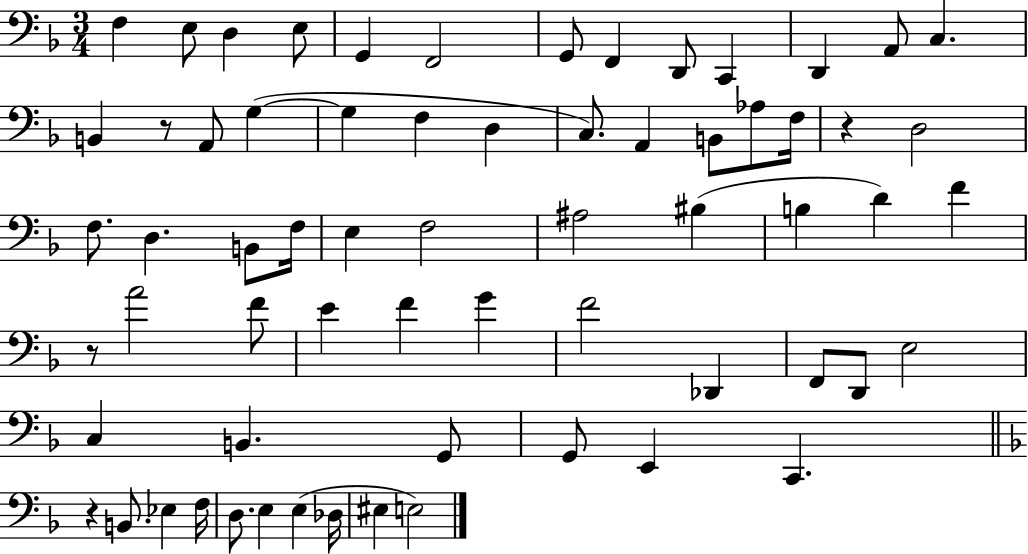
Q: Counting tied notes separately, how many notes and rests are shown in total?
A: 65